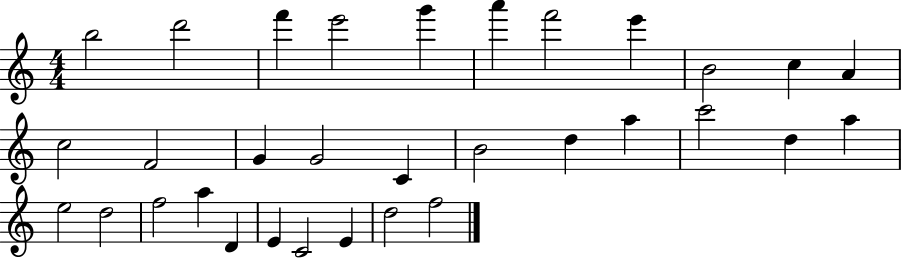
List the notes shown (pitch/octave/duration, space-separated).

B5/h D6/h F6/q E6/h G6/q A6/q F6/h E6/q B4/h C5/q A4/q C5/h F4/h G4/q G4/h C4/q B4/h D5/q A5/q C6/h D5/q A5/q E5/h D5/h F5/h A5/q D4/q E4/q C4/h E4/q D5/h F5/h